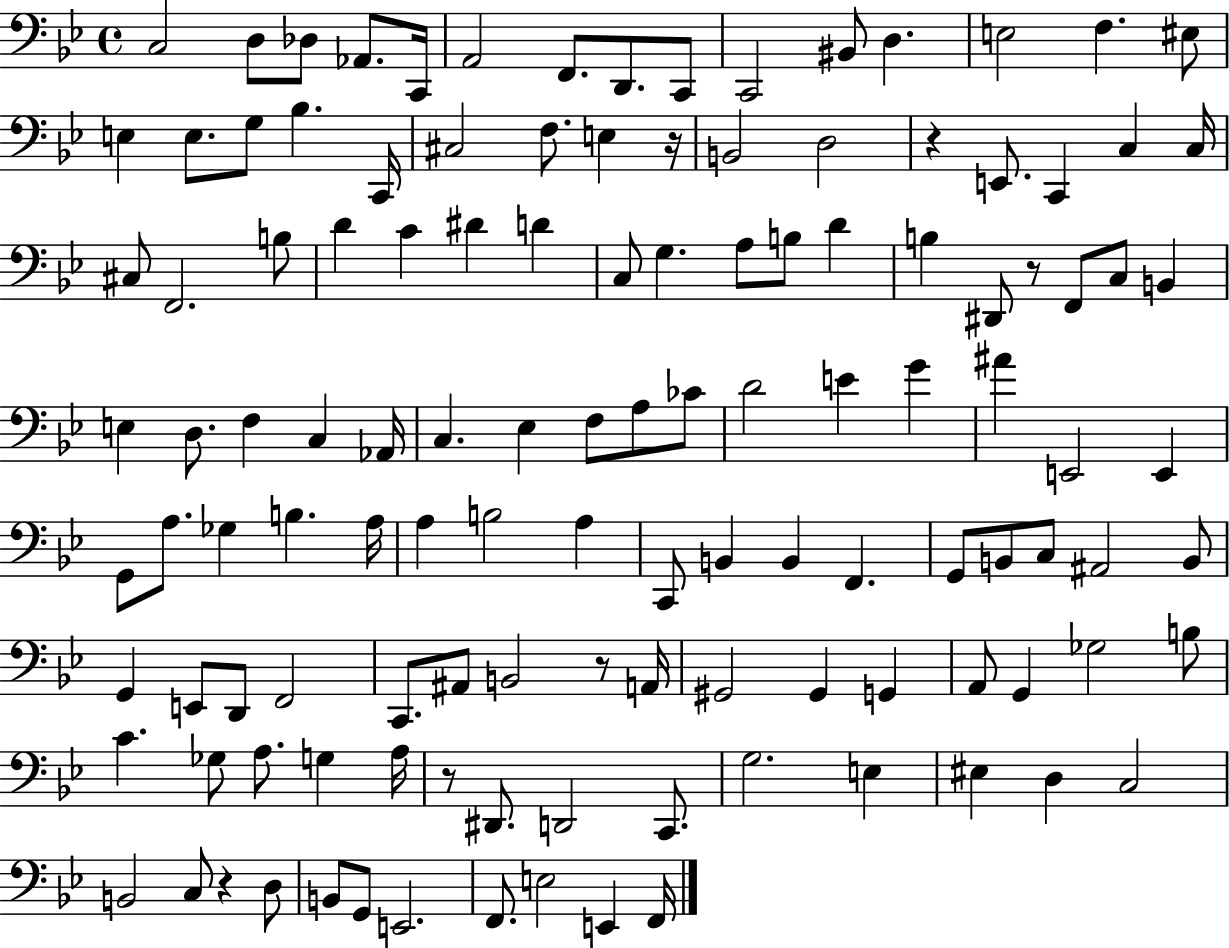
C3/h D3/e Db3/e Ab2/e. C2/s A2/h F2/e. D2/e. C2/e C2/h B#2/e D3/q. E3/h F3/q. E#3/e E3/q E3/e. G3/e Bb3/q. C2/s C#3/h F3/e. E3/q R/s B2/h D3/h R/q E2/e. C2/q C3/q C3/s C#3/e F2/h. B3/e D4/q C4/q D#4/q D4/q C3/e G3/q. A3/e B3/e D4/q B3/q D#2/e R/e F2/e C3/e B2/q E3/q D3/e. F3/q C3/q Ab2/s C3/q. Eb3/q F3/e A3/e Cb4/e D4/h E4/q G4/q A#4/q E2/h E2/q G2/e A3/e. Gb3/q B3/q. A3/s A3/q B3/h A3/q C2/e B2/q B2/q F2/q. G2/e B2/e C3/e A#2/h B2/e G2/q E2/e D2/e F2/h C2/e. A#2/e B2/h R/e A2/s G#2/h G#2/q G2/q A2/e G2/q Gb3/h B3/e C4/q. Gb3/e A3/e. G3/q A3/s R/e D#2/e. D2/h C2/e. G3/h. E3/q E#3/q D3/q C3/h B2/h C3/e R/q D3/e B2/e G2/e E2/h. F2/e. E3/h E2/q F2/s